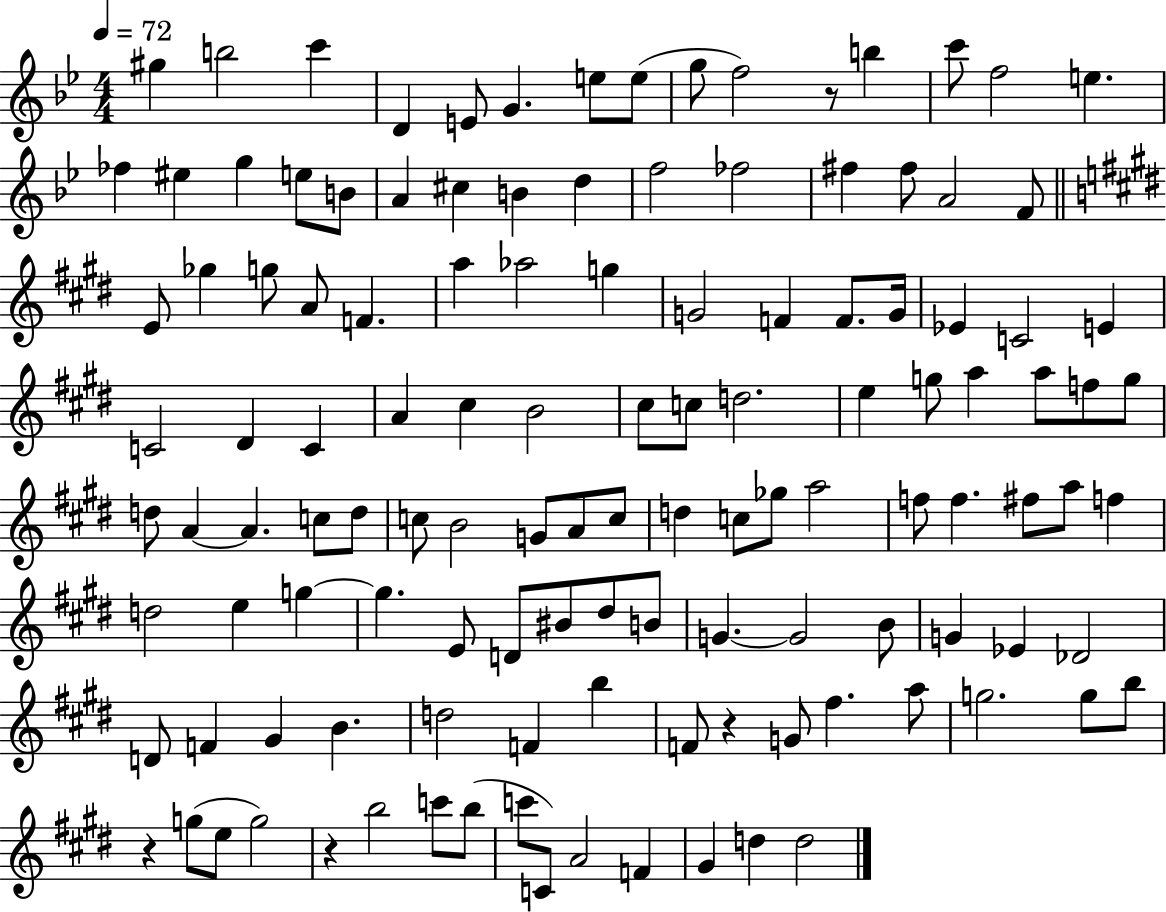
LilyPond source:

{
  \clef treble
  \numericTimeSignature
  \time 4/4
  \key bes \major
  \tempo 4 = 72
  gis''4 b''2 c'''4 | d'4 e'8 g'4. e''8 e''8( | g''8 f''2) r8 b''4 | c'''8 f''2 e''4. | \break fes''4 eis''4 g''4 e''8 b'8 | a'4 cis''4 b'4 d''4 | f''2 fes''2 | fis''4 fis''8 a'2 f'8 | \break \bar "||" \break \key e \major e'8 ges''4 g''8 a'8 f'4. | a''4 aes''2 g''4 | g'2 f'4 f'8. g'16 | ees'4 c'2 e'4 | \break c'2 dis'4 c'4 | a'4 cis''4 b'2 | cis''8 c''8 d''2. | e''4 g''8 a''4 a''8 f''8 g''8 | \break d''8 a'4~ a'4. c''8 d''8 | c''8 b'2 g'8 a'8 c''8 | d''4 c''8 ges''8 a''2 | f''8 f''4. fis''8 a''8 f''4 | \break d''2 e''4 g''4~ | g''4. e'8 d'8 bis'8 dis''8 b'8 | g'4.~ g'2 b'8 | g'4 ees'4 des'2 | \break d'8 f'4 gis'4 b'4. | d''2 f'4 b''4 | f'8 r4 g'8 fis''4. a''8 | g''2. g''8 b''8 | \break r4 g''8( e''8 g''2) | r4 b''2 c'''8 b''8( | c'''8 c'8) a'2 f'4 | gis'4 d''4 d''2 | \break \bar "|."
}